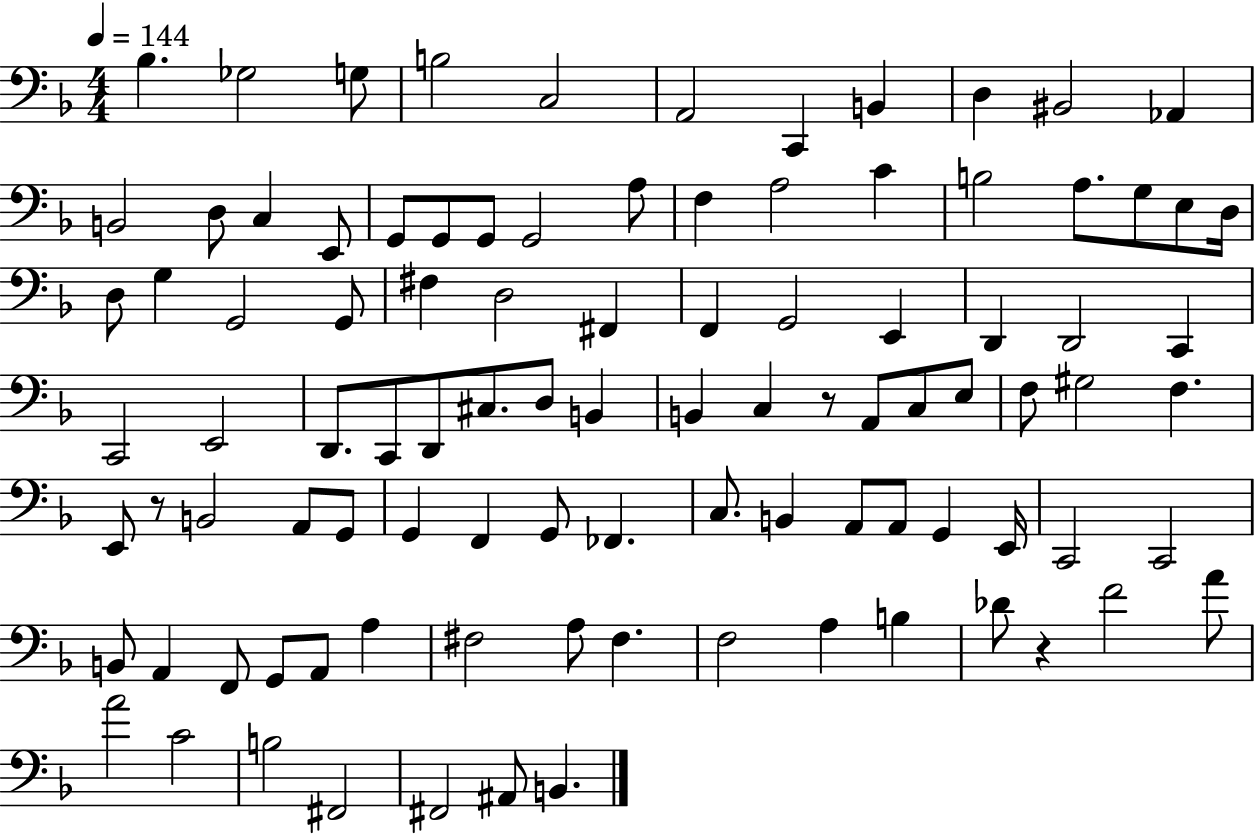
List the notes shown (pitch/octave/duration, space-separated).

Bb3/q. Gb3/h G3/e B3/h C3/h A2/h C2/q B2/q D3/q B#2/h Ab2/q B2/h D3/e C3/q E2/e G2/e G2/e G2/e G2/h A3/e F3/q A3/h C4/q B3/h A3/e. G3/e E3/e D3/s D3/e G3/q G2/h G2/e F#3/q D3/h F#2/q F2/q G2/h E2/q D2/q D2/h C2/q C2/h E2/h D2/e. C2/e D2/e C#3/e. D3/e B2/q B2/q C3/q R/e A2/e C3/e E3/e F3/e G#3/h F3/q. E2/e R/e B2/h A2/e G2/e G2/q F2/q G2/e Fb2/q. C3/e. B2/q A2/e A2/e G2/q E2/s C2/h C2/h B2/e A2/q F2/e G2/e A2/e A3/q F#3/h A3/e F#3/q. F3/h A3/q B3/q Db4/e R/q F4/h A4/e A4/h C4/h B3/h F#2/h F#2/h A#2/e B2/q.